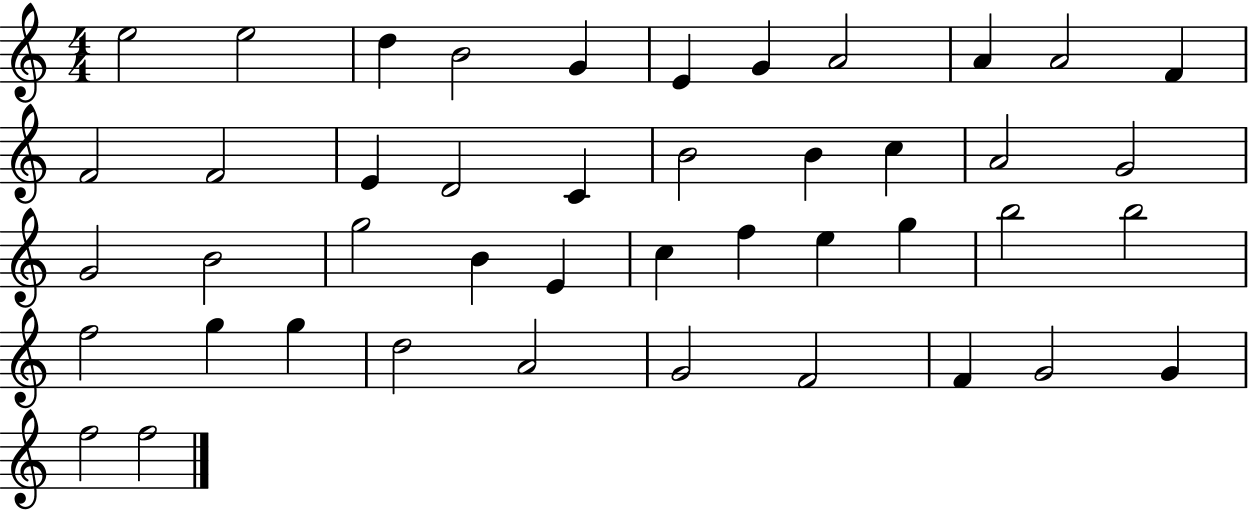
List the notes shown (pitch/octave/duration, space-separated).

E5/h E5/h D5/q B4/h G4/q E4/q G4/q A4/h A4/q A4/h F4/q F4/h F4/h E4/q D4/h C4/q B4/h B4/q C5/q A4/h G4/h G4/h B4/h G5/h B4/q E4/q C5/q F5/q E5/q G5/q B5/h B5/h F5/h G5/q G5/q D5/h A4/h G4/h F4/h F4/q G4/h G4/q F5/h F5/h